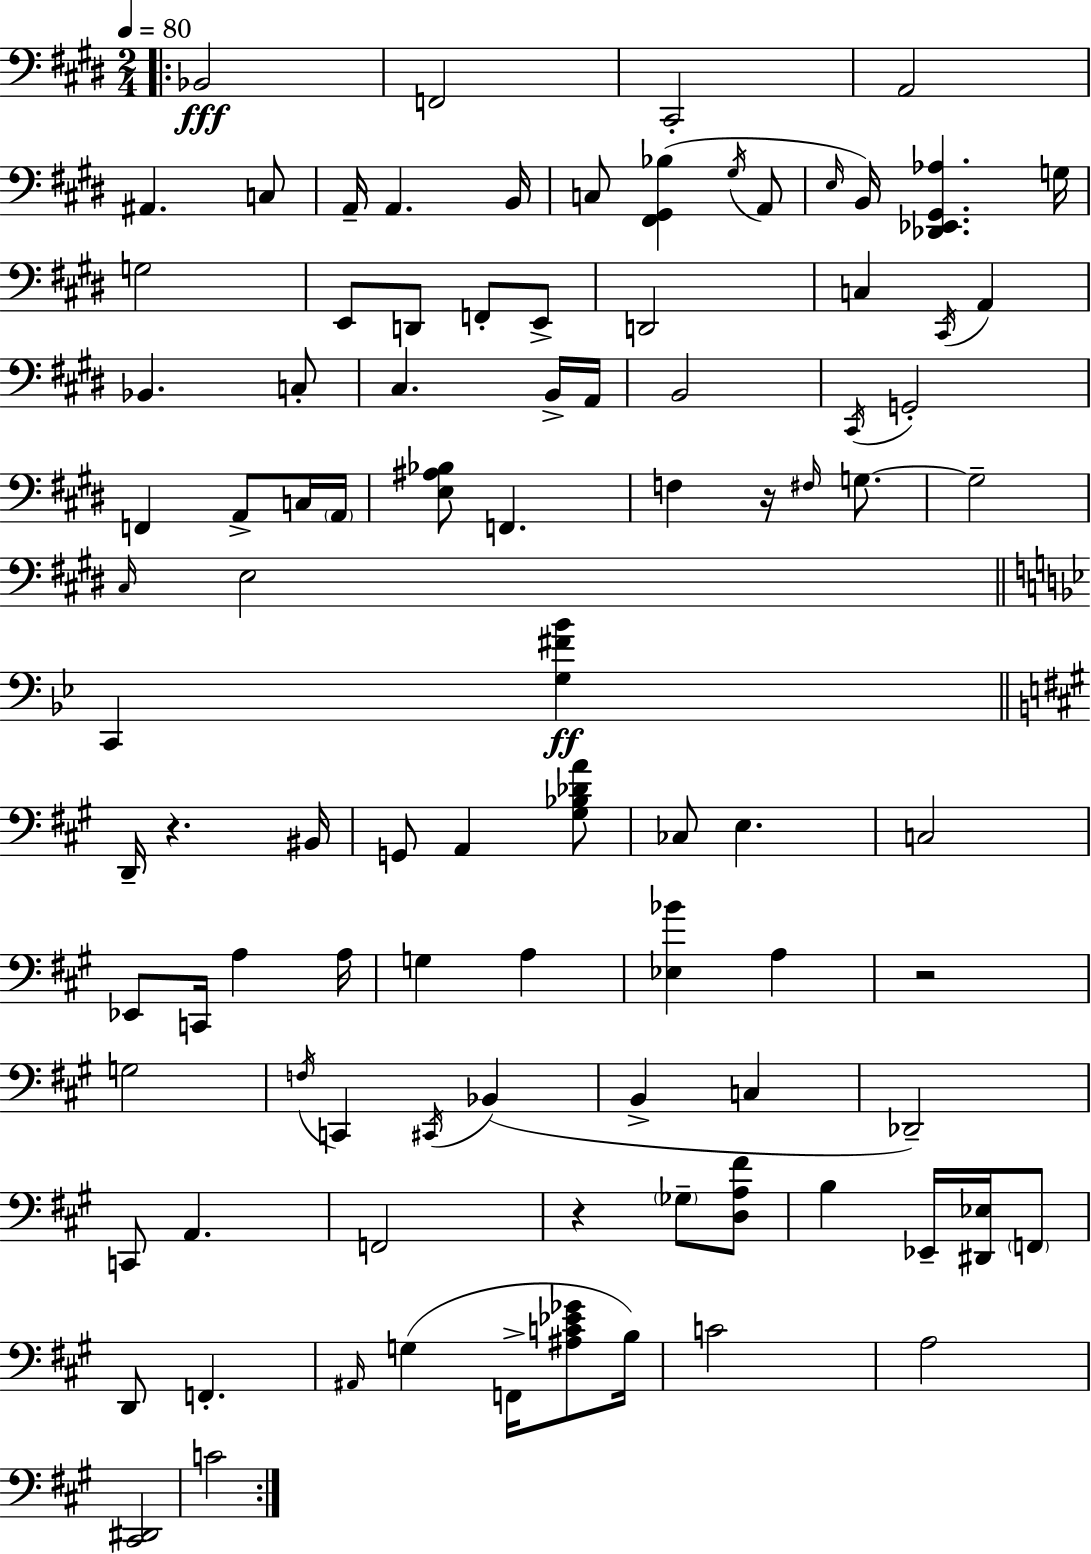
{
  \clef bass
  \numericTimeSignature
  \time 2/4
  \key e \major
  \tempo 4 = 80
  \repeat volta 2 { \bar ".|:" bes,2\fff | f,2 | cis,2-. | a,2 | \break ais,4. c8 | a,16-- a,4. b,16 | c8 <fis, gis, bes>4( \acciaccatura { gis16 } a,8 | \grace { e16 } b,16) <des, ees, gis, aes>4. g16 | \break g2 | e,8 d,8 f,8-. e,8-> | d,2 | c4 \acciaccatura { cis,16 } a,4 | \break bes,4. c8-. | cis4. b,16-> a,16 | b,2 | \acciaccatura { cis,16 } g,2-. | \break f,4 a,8-> c16 \parenthesize a,16 | <e ais bes>8 f,4. | f4 r16 \grace { fis16 } g8.~ | g2-- | \break \grace { cis16 } e2 | \bar "||" \break \key bes \major c,4 <g fis' bes'>4\ff | \bar "||" \break \key a \major d,16-- r4. bis,16 | g,8 a,4 <gis bes des' a'>8 | ces8 e4. | c2 | \break ees,8 c,16 a4 a16 | g4 a4 | <ees bes'>4 a4 | r2 | \break g2 | \acciaccatura { f16 } c,4 \acciaccatura { cis,16 }( bes,4 | b,4-> c4 | des,2--) | \break c,8 a,4. | f,2 | r4 \parenthesize ges8-- <d a fis'>8 | b4 ees,16-- <dis, ees>16 \parenthesize f,8 | \break d,8 f,4.-. | \grace { ais,16 } g4( f,16-> <ais c' ees' ges'>8 b16) | c'2 | a2 | \break <cis, dis,>2 | c'2 | }
}